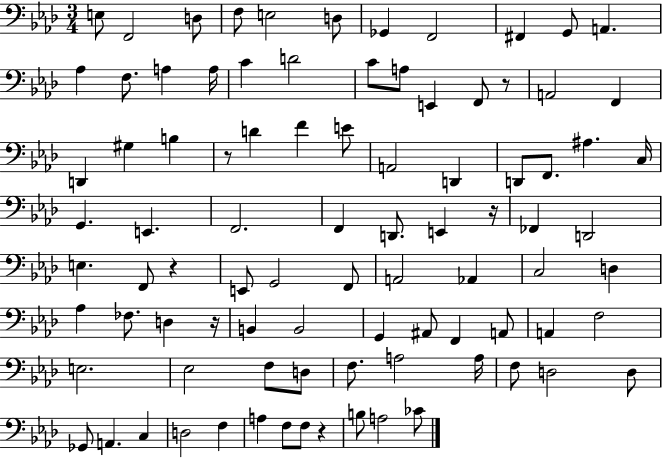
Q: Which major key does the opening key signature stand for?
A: Ab major